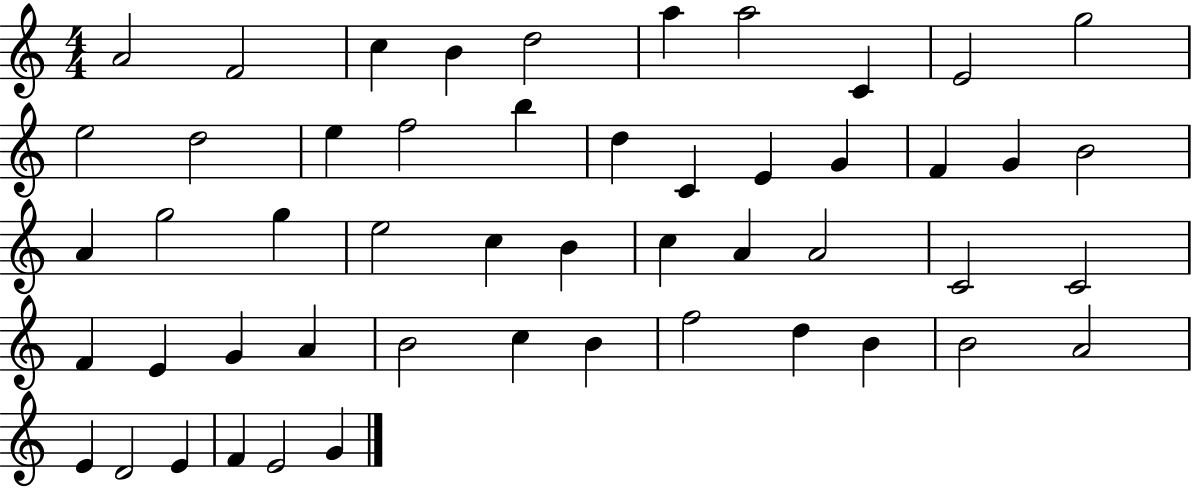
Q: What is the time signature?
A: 4/4